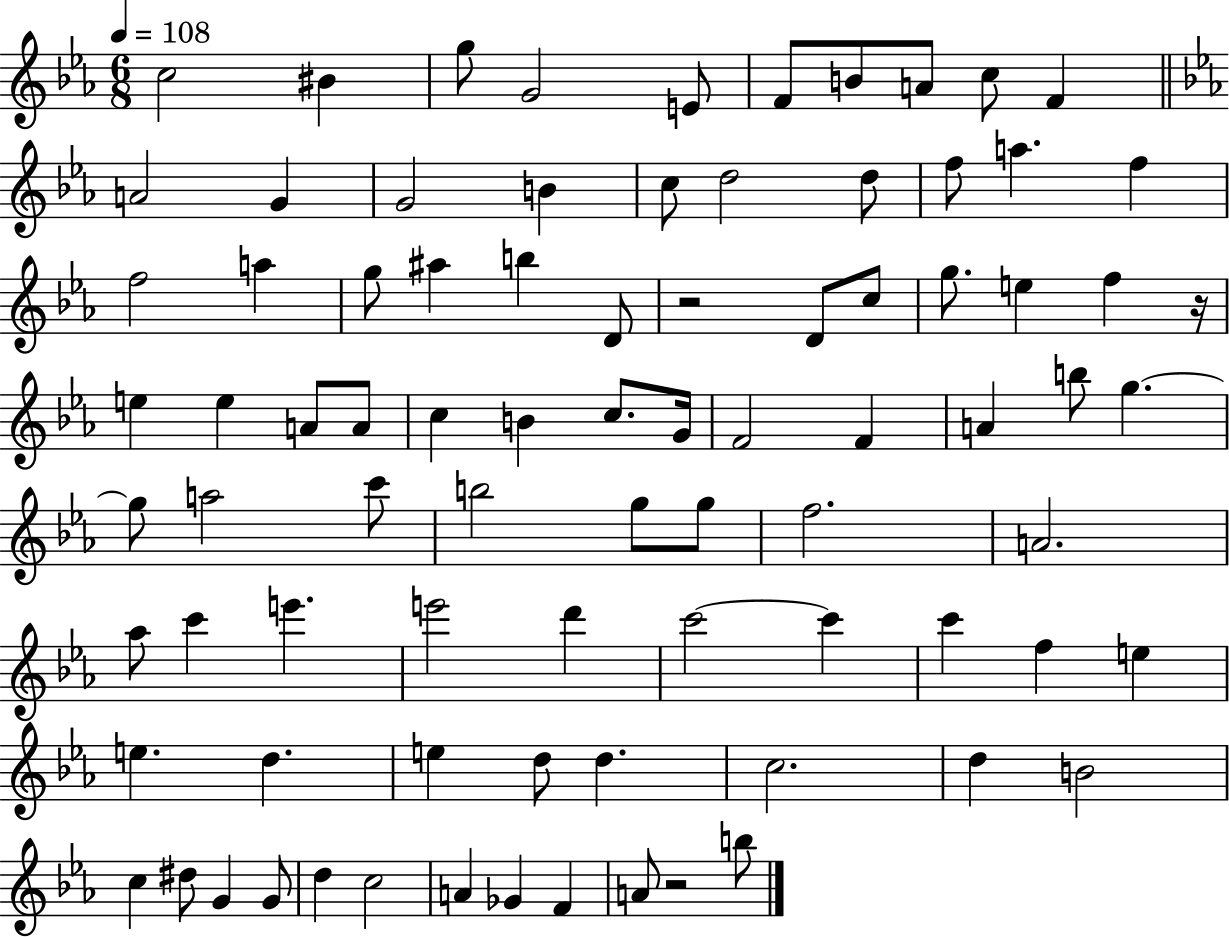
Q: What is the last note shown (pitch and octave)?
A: B5